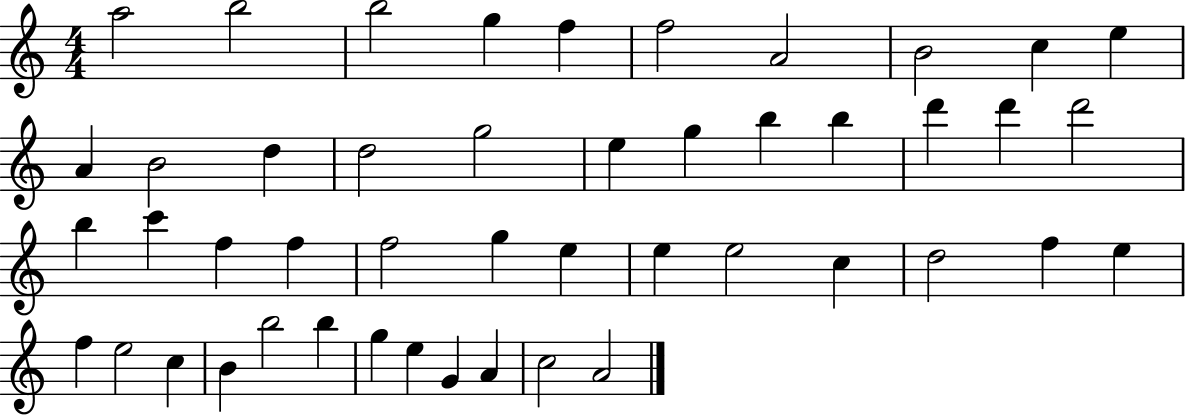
A5/h B5/h B5/h G5/q F5/q F5/h A4/h B4/h C5/q E5/q A4/q B4/h D5/q D5/h G5/h E5/q G5/q B5/q B5/q D6/q D6/q D6/h B5/q C6/q F5/q F5/q F5/h G5/q E5/q E5/q E5/h C5/q D5/h F5/q E5/q F5/q E5/h C5/q B4/q B5/h B5/q G5/q E5/q G4/q A4/q C5/h A4/h